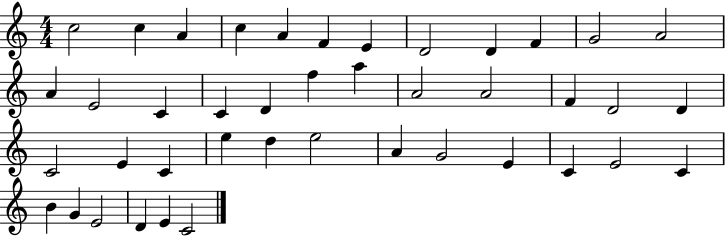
C5/h C5/q A4/q C5/q A4/q F4/q E4/q D4/h D4/q F4/q G4/h A4/h A4/q E4/h C4/q C4/q D4/q F5/q A5/q A4/h A4/h F4/q D4/h D4/q C4/h E4/q C4/q E5/q D5/q E5/h A4/q G4/h E4/q C4/q E4/h C4/q B4/q G4/q E4/h D4/q E4/q C4/h